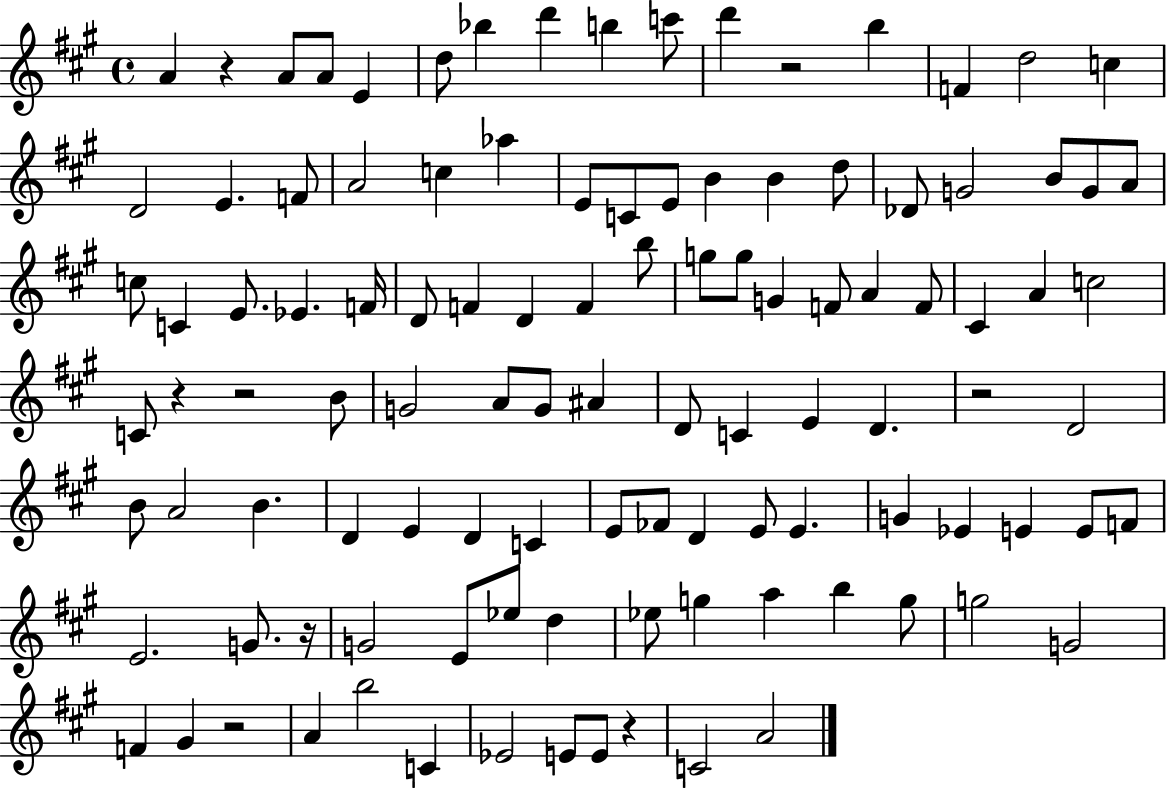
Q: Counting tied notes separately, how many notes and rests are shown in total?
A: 109